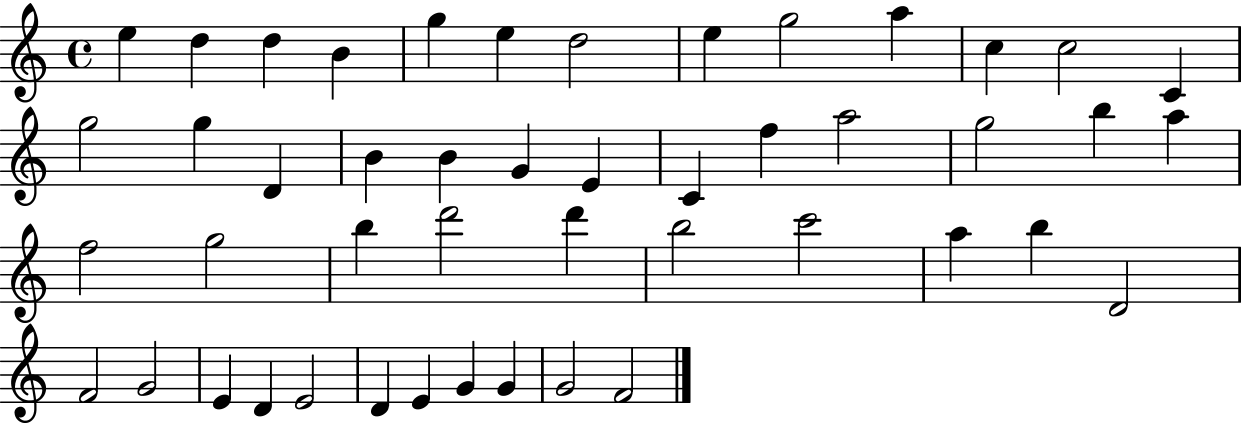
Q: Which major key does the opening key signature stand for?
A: C major